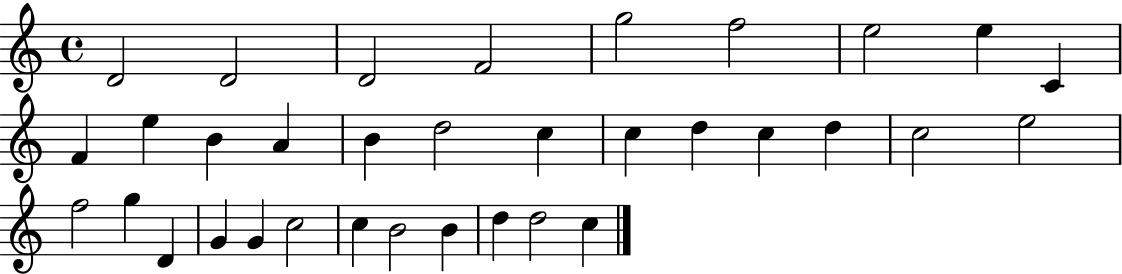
D4/h D4/h D4/h F4/h G5/h F5/h E5/h E5/q C4/q F4/q E5/q B4/q A4/q B4/q D5/h C5/q C5/q D5/q C5/q D5/q C5/h E5/h F5/h G5/q D4/q G4/q G4/q C5/h C5/q B4/h B4/q D5/q D5/h C5/q